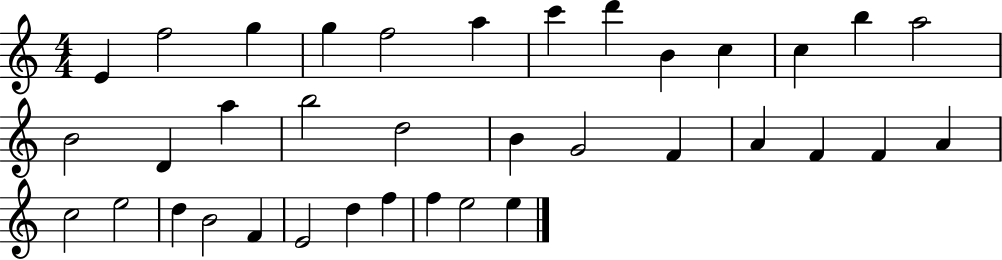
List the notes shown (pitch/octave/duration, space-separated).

E4/q F5/h G5/q G5/q F5/h A5/q C6/q D6/q B4/q C5/q C5/q B5/q A5/h B4/h D4/q A5/q B5/h D5/h B4/q G4/h F4/q A4/q F4/q F4/q A4/q C5/h E5/h D5/q B4/h F4/q E4/h D5/q F5/q F5/q E5/h E5/q